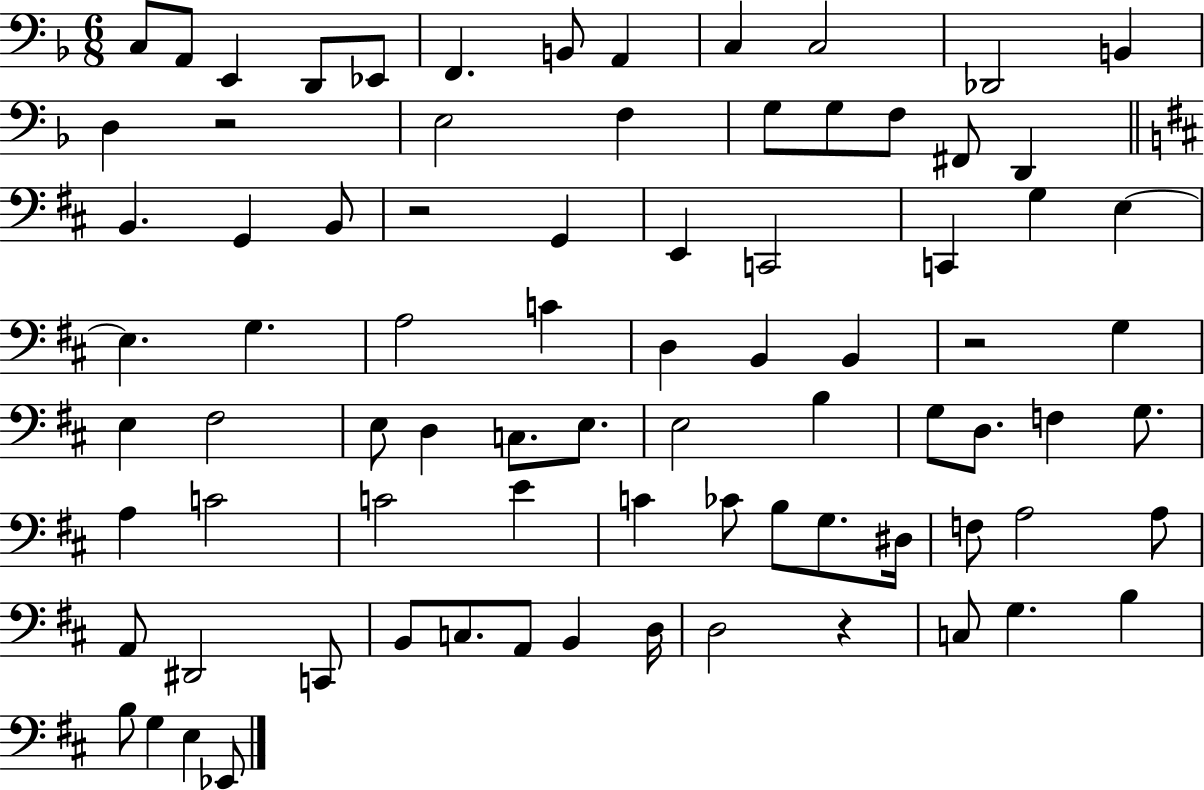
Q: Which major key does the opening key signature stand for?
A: F major